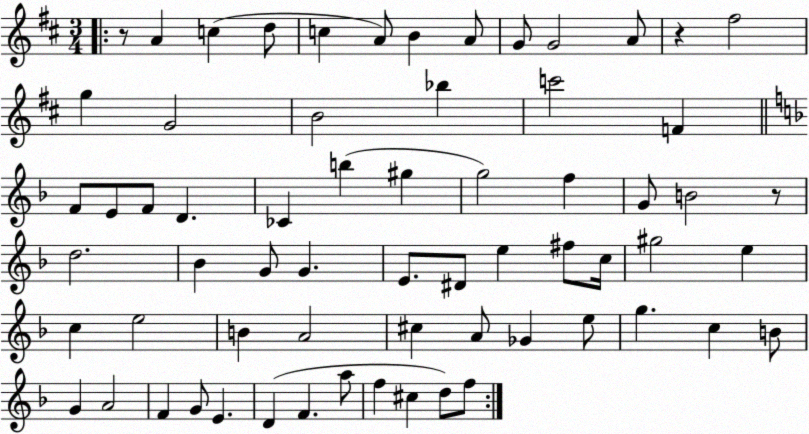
X:1
T:
M:3/4
L:1/8
K:D
|: z A2 (=c2 d | =c2 A) B2 A | G G4 A | z2 f4 |
g2 G4 | B4 _b2 | =c'4 =F2 ||
K:F
F E F D3 | _C2 (=b2 ^g2 | g4) f2 | G =B4 z |
d6 | B2 G G3 | E3/2 ^D e2 ^f c/2 | ^g4 e2 |
c2 e4 | =B2 A4 | ^c2 A _G2 e | g3 c2 =B |
G2 A4 | F2 G E3 | (D2 F3 a | f2 ^c2 d) f :|